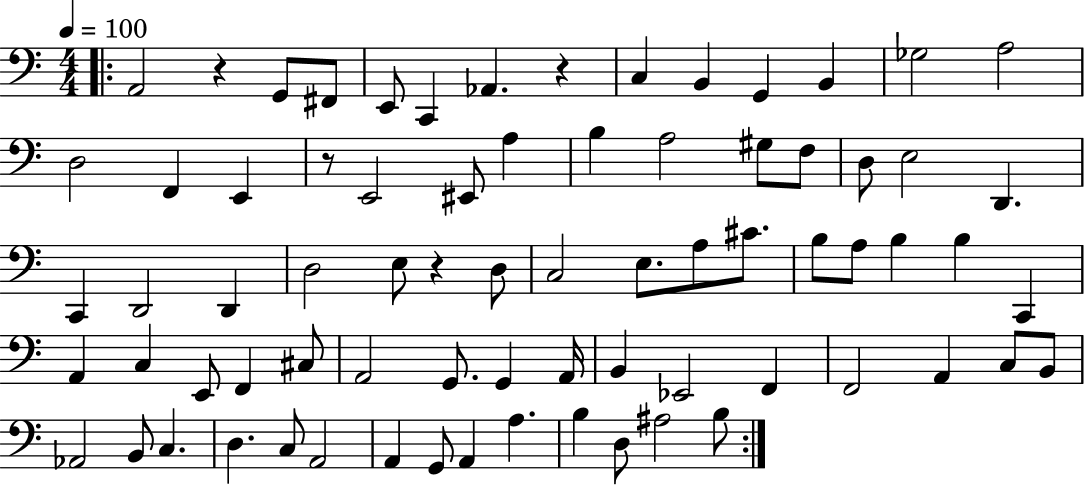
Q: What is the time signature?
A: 4/4